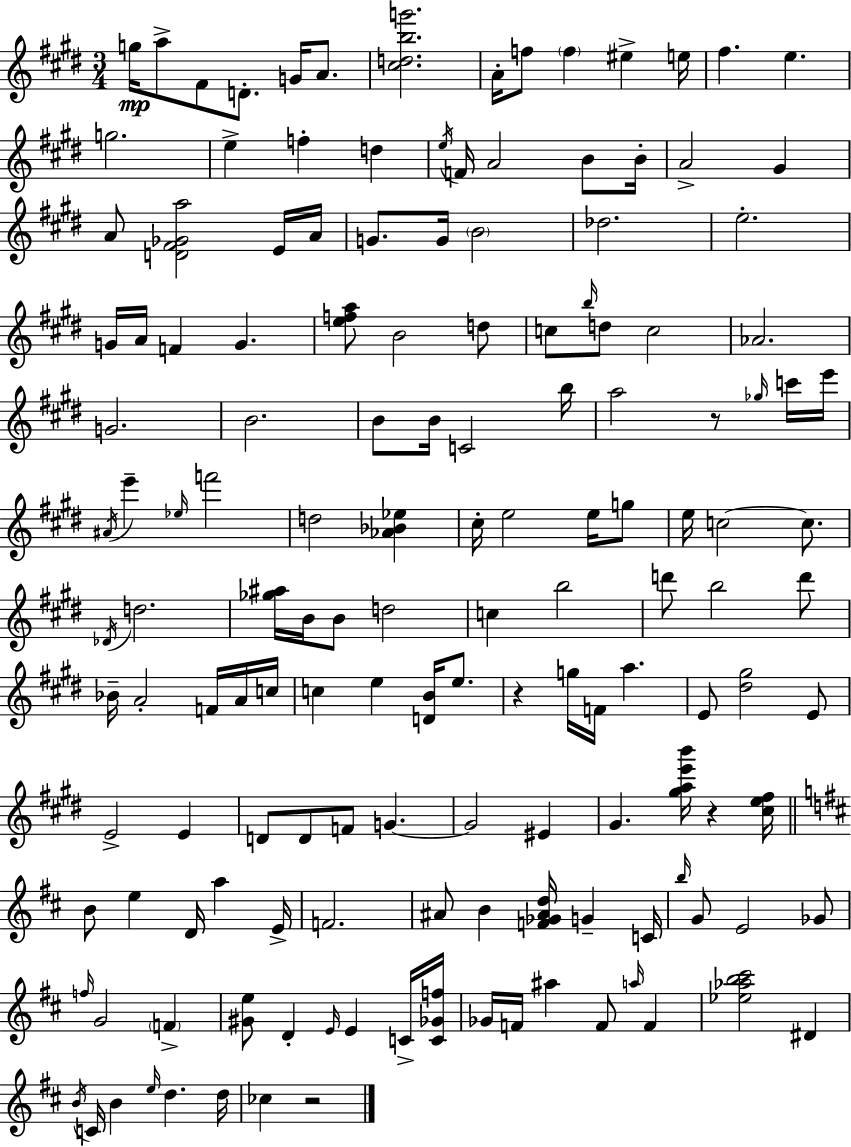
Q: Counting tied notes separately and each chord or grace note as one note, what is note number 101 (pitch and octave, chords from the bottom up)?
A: G4